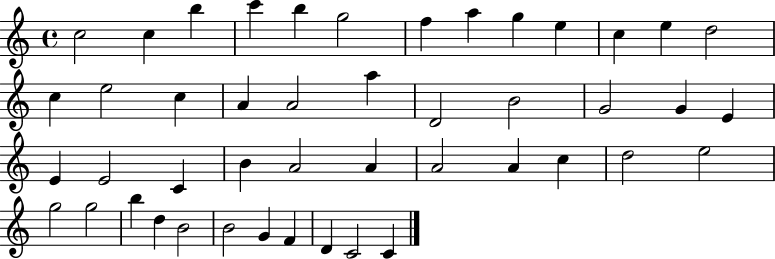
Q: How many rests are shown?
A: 0